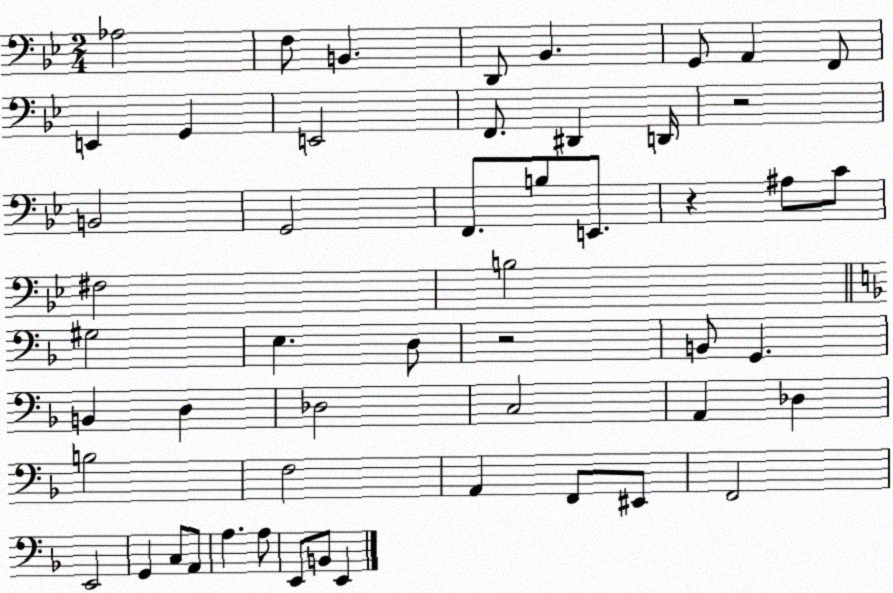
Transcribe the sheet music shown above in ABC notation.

X:1
T:
M:2/4
L:1/8
K:Bb clef=bass
_A,4 | F, =B,,3 | D,, B,,3 | G,, A,,2 F,, |
=E,,2 G,,2 | =E,,4 | F,,3/2 ^D,,2 =D,,/2 | z4 |
=B,,4 | G,,4 | F,,3/2 =B, =E,,3/2 | z2 ^A, C |
^F,4 | =B,4 ||
K:F clef=bass
^G,4 | E,3 D, | z4 | =B,, G,,3 |
=B,,2 D,2 | _D,4 | C,4 | A,,2 _D,2 |
=B,4 | F,4 | A,,2 F,, ^E,, | F,,4 |
E,,4 | G,,2 C, A,, | A,3 A, | E,, =B,, E,,2 |]